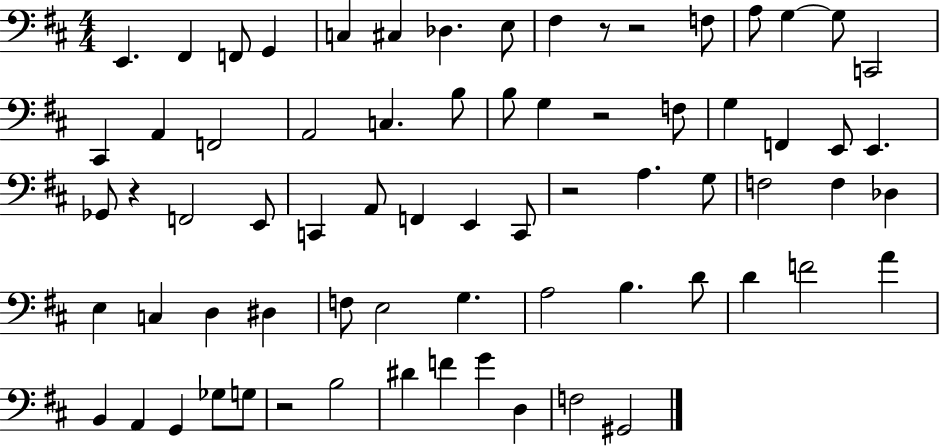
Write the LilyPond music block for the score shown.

{
  \clef bass
  \numericTimeSignature
  \time 4/4
  \key d \major
  e,4. fis,4 f,8 g,4 | c4 cis4 des4. e8 | fis4 r8 r2 f8 | a8 g4~ g8 c,2 | \break cis,4 a,4 f,2 | a,2 c4. b8 | b8 g4 r2 f8 | g4 f,4 e,8 e,4. | \break ges,8 r4 f,2 e,8 | c,4 a,8 f,4 e,4 c,8 | r2 a4. g8 | f2 f4 des4 | \break e4 c4 d4 dis4 | f8 e2 g4. | a2 b4. d'8 | d'4 f'2 a'4 | \break b,4 a,4 g,4 ges8 g8 | r2 b2 | dis'4 f'4 g'4 d4 | f2 gis,2 | \break \bar "|."
}